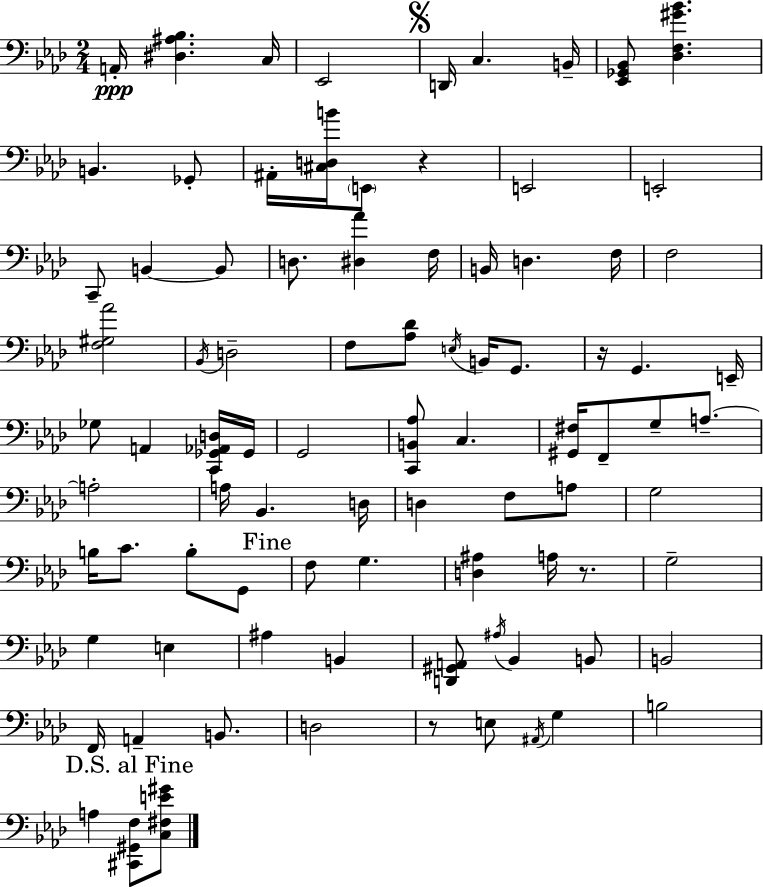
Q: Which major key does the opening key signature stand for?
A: Ab major